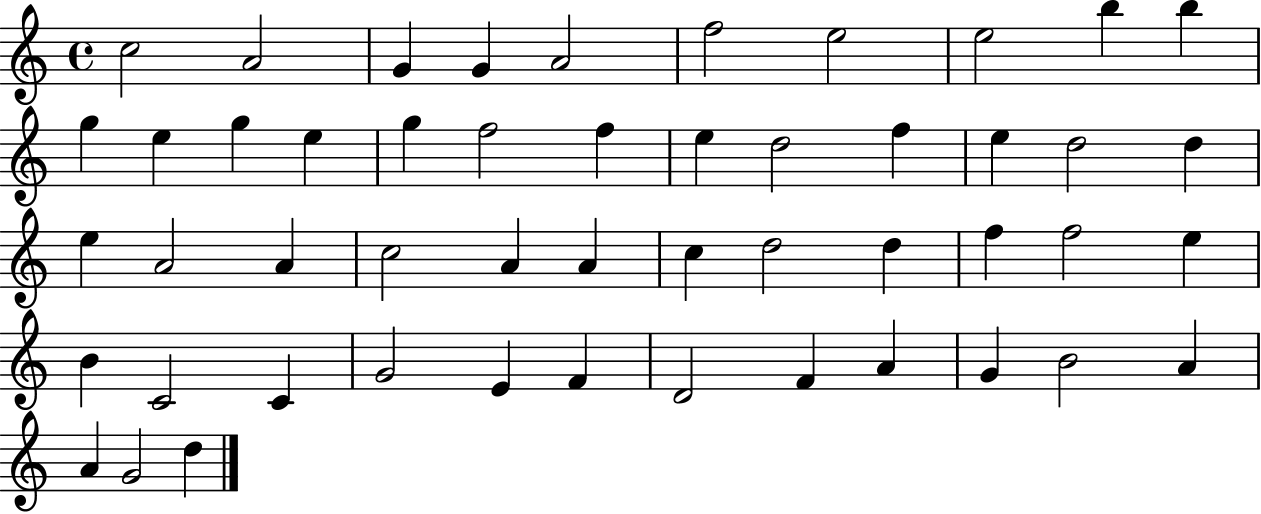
{
  \clef treble
  \time 4/4
  \defaultTimeSignature
  \key c \major
  c''2 a'2 | g'4 g'4 a'2 | f''2 e''2 | e''2 b''4 b''4 | \break g''4 e''4 g''4 e''4 | g''4 f''2 f''4 | e''4 d''2 f''4 | e''4 d''2 d''4 | \break e''4 a'2 a'4 | c''2 a'4 a'4 | c''4 d''2 d''4 | f''4 f''2 e''4 | \break b'4 c'2 c'4 | g'2 e'4 f'4 | d'2 f'4 a'4 | g'4 b'2 a'4 | \break a'4 g'2 d''4 | \bar "|."
}